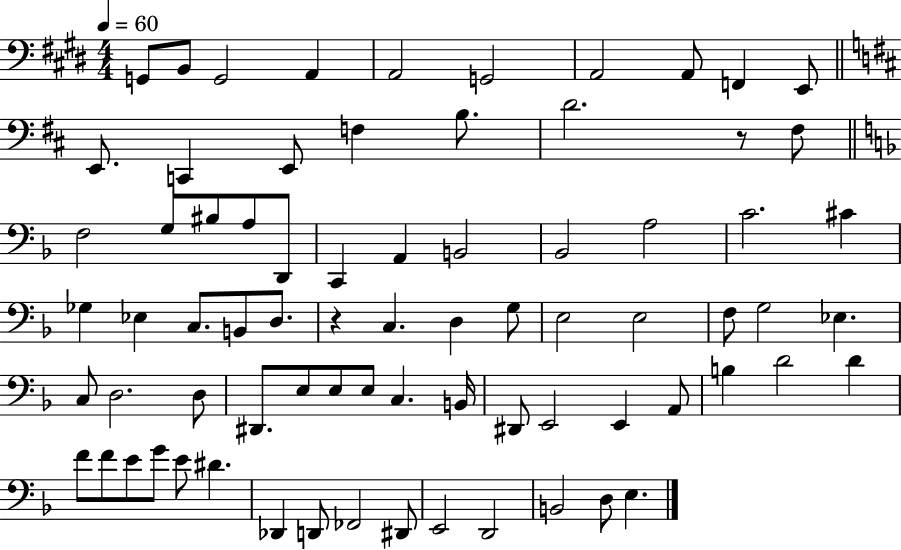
G2/e B2/e G2/h A2/q A2/h G2/h A2/h A2/e F2/q E2/e E2/e. C2/q E2/e F3/q B3/e. D4/h. R/e F#3/e F3/h G3/e B#3/e A3/e D2/e C2/q A2/q B2/h Bb2/h A3/h C4/h. C#4/q Gb3/q Eb3/q C3/e. B2/e D3/e. R/q C3/q. D3/q G3/e E3/h E3/h F3/e G3/h Eb3/q. C3/e D3/h. D3/e D#2/e. E3/e E3/e E3/e C3/q. B2/s D#2/e E2/h E2/q A2/e B3/q D4/h D4/q F4/e F4/e E4/e G4/e E4/e D#4/q. Db2/q D2/e Fb2/h D#2/e E2/h D2/h B2/h D3/e E3/q.